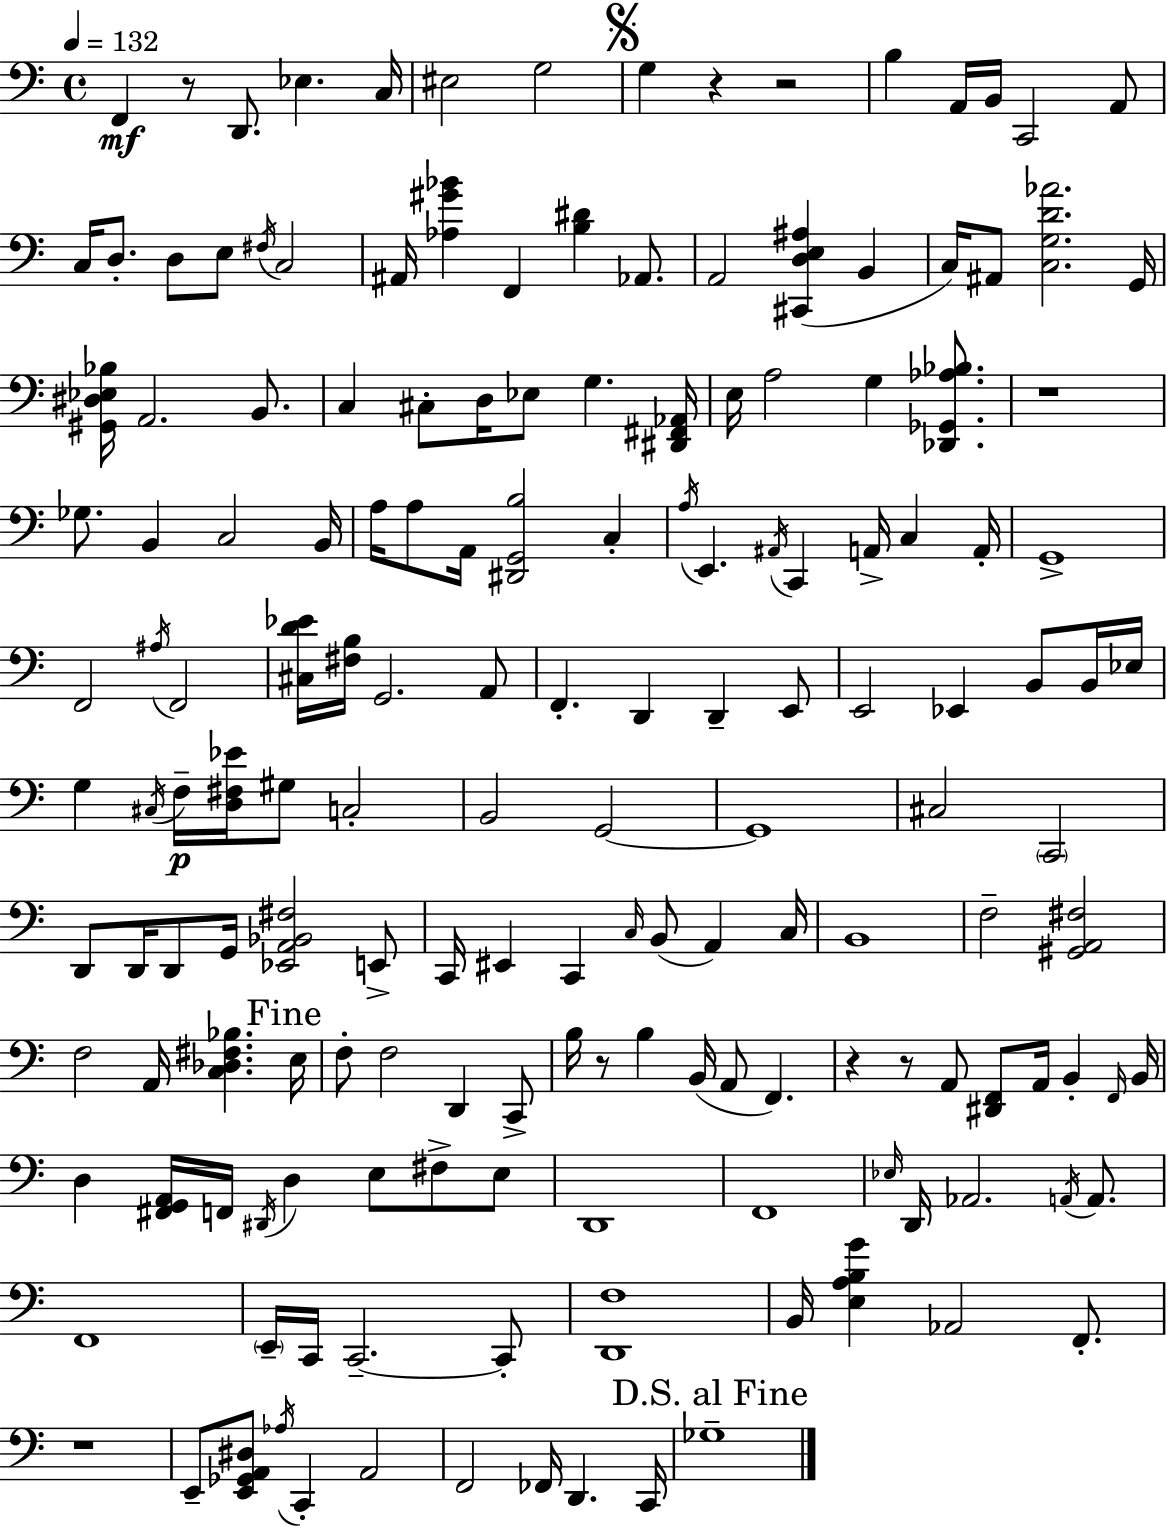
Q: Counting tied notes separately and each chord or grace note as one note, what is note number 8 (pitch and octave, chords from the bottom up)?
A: B3